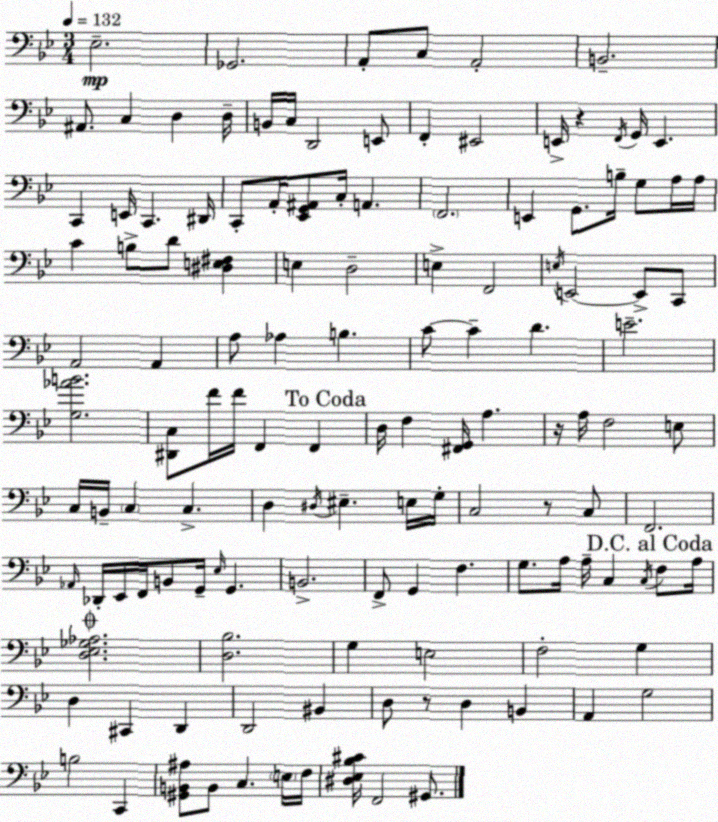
X:1
T:
M:3/4
L:1/8
Q:1/4=132
K:Gm clef=bass
!mp!!tenuto!E,6 | _G,,6 | .A,, C, .A,,4 | !tenuto!=B,,6 |
^A,,3/2 C,2 D,2 !tenuto!D,/2 | =B,,/2 C,/2 D,,4 =E,, | .F,,2 ^E,,4 | !accent!=E,,/2 z2 {/F,,/2} G,,/2 =E,,3 |
C,,2 =E,,/2 C,,3 ^D,,/2 | .C,, .A,,/2 [E,,G,,^A,,] .C,/2 =A,,3 | F,,6 | =E,,2 G,,3/2 !tenuto!=B,/2 G, A,/2 A,/2 |
C2 !accent!=B, D [^D,=E,^F,]2 | =E,2 !tenuto!D,4 | !accent!=E,2 F,,4 | {/=E,/2} =E,,4- !accent!=E,, C,, |
A,,4 A,,2 | A, _A,2 =B,3 | C- !tenuto!C2 D3 | !tenuto!=E6 |
[G,_A=B]6 | [^D,,C,] F/2 F/2 F,,2 F,,2 "^To Coda"| D,/2 F,2 [^F,,G,,]/2 A,3 | z/2 A,/2 F,4 =E, |
C,/2 !tenuto!=B,,/2 C,2 !accent!C,3 | D,2 {/^D,/2} !tenuto!^E,3 =E,/2 .G,/2 | C,4 z C, | F,,6 |
{_A,,/2} ._D,,/2 E,,/2 F,,/2 =B,, !tenuto!G,,/2 {E,/2} G,,3 | !accent!=B,,6 | !accent!F,, G,,2 F,3 | G,3/2 A,/2 !tenuto!A,/2 C,2 {/C,/2} F, A,/2 "^D.C. al Coda"|
!coda![D,E,_G,_A,]6 | [D,B,]6 | G,2 =E,4 | .F,4 G,2 |
D,2 ^C,,2 D,,2 | D,,4 ^B,,2 | D, z D,2 =B,,2 | A,,2 G,4 |
=B,4 C,,2 | [^G,,=B,,^A,] =B,, C,3 =E,/2 F,/2 | [^D,E,B,^C]/2 F,,4 ^G,,3/2 |]